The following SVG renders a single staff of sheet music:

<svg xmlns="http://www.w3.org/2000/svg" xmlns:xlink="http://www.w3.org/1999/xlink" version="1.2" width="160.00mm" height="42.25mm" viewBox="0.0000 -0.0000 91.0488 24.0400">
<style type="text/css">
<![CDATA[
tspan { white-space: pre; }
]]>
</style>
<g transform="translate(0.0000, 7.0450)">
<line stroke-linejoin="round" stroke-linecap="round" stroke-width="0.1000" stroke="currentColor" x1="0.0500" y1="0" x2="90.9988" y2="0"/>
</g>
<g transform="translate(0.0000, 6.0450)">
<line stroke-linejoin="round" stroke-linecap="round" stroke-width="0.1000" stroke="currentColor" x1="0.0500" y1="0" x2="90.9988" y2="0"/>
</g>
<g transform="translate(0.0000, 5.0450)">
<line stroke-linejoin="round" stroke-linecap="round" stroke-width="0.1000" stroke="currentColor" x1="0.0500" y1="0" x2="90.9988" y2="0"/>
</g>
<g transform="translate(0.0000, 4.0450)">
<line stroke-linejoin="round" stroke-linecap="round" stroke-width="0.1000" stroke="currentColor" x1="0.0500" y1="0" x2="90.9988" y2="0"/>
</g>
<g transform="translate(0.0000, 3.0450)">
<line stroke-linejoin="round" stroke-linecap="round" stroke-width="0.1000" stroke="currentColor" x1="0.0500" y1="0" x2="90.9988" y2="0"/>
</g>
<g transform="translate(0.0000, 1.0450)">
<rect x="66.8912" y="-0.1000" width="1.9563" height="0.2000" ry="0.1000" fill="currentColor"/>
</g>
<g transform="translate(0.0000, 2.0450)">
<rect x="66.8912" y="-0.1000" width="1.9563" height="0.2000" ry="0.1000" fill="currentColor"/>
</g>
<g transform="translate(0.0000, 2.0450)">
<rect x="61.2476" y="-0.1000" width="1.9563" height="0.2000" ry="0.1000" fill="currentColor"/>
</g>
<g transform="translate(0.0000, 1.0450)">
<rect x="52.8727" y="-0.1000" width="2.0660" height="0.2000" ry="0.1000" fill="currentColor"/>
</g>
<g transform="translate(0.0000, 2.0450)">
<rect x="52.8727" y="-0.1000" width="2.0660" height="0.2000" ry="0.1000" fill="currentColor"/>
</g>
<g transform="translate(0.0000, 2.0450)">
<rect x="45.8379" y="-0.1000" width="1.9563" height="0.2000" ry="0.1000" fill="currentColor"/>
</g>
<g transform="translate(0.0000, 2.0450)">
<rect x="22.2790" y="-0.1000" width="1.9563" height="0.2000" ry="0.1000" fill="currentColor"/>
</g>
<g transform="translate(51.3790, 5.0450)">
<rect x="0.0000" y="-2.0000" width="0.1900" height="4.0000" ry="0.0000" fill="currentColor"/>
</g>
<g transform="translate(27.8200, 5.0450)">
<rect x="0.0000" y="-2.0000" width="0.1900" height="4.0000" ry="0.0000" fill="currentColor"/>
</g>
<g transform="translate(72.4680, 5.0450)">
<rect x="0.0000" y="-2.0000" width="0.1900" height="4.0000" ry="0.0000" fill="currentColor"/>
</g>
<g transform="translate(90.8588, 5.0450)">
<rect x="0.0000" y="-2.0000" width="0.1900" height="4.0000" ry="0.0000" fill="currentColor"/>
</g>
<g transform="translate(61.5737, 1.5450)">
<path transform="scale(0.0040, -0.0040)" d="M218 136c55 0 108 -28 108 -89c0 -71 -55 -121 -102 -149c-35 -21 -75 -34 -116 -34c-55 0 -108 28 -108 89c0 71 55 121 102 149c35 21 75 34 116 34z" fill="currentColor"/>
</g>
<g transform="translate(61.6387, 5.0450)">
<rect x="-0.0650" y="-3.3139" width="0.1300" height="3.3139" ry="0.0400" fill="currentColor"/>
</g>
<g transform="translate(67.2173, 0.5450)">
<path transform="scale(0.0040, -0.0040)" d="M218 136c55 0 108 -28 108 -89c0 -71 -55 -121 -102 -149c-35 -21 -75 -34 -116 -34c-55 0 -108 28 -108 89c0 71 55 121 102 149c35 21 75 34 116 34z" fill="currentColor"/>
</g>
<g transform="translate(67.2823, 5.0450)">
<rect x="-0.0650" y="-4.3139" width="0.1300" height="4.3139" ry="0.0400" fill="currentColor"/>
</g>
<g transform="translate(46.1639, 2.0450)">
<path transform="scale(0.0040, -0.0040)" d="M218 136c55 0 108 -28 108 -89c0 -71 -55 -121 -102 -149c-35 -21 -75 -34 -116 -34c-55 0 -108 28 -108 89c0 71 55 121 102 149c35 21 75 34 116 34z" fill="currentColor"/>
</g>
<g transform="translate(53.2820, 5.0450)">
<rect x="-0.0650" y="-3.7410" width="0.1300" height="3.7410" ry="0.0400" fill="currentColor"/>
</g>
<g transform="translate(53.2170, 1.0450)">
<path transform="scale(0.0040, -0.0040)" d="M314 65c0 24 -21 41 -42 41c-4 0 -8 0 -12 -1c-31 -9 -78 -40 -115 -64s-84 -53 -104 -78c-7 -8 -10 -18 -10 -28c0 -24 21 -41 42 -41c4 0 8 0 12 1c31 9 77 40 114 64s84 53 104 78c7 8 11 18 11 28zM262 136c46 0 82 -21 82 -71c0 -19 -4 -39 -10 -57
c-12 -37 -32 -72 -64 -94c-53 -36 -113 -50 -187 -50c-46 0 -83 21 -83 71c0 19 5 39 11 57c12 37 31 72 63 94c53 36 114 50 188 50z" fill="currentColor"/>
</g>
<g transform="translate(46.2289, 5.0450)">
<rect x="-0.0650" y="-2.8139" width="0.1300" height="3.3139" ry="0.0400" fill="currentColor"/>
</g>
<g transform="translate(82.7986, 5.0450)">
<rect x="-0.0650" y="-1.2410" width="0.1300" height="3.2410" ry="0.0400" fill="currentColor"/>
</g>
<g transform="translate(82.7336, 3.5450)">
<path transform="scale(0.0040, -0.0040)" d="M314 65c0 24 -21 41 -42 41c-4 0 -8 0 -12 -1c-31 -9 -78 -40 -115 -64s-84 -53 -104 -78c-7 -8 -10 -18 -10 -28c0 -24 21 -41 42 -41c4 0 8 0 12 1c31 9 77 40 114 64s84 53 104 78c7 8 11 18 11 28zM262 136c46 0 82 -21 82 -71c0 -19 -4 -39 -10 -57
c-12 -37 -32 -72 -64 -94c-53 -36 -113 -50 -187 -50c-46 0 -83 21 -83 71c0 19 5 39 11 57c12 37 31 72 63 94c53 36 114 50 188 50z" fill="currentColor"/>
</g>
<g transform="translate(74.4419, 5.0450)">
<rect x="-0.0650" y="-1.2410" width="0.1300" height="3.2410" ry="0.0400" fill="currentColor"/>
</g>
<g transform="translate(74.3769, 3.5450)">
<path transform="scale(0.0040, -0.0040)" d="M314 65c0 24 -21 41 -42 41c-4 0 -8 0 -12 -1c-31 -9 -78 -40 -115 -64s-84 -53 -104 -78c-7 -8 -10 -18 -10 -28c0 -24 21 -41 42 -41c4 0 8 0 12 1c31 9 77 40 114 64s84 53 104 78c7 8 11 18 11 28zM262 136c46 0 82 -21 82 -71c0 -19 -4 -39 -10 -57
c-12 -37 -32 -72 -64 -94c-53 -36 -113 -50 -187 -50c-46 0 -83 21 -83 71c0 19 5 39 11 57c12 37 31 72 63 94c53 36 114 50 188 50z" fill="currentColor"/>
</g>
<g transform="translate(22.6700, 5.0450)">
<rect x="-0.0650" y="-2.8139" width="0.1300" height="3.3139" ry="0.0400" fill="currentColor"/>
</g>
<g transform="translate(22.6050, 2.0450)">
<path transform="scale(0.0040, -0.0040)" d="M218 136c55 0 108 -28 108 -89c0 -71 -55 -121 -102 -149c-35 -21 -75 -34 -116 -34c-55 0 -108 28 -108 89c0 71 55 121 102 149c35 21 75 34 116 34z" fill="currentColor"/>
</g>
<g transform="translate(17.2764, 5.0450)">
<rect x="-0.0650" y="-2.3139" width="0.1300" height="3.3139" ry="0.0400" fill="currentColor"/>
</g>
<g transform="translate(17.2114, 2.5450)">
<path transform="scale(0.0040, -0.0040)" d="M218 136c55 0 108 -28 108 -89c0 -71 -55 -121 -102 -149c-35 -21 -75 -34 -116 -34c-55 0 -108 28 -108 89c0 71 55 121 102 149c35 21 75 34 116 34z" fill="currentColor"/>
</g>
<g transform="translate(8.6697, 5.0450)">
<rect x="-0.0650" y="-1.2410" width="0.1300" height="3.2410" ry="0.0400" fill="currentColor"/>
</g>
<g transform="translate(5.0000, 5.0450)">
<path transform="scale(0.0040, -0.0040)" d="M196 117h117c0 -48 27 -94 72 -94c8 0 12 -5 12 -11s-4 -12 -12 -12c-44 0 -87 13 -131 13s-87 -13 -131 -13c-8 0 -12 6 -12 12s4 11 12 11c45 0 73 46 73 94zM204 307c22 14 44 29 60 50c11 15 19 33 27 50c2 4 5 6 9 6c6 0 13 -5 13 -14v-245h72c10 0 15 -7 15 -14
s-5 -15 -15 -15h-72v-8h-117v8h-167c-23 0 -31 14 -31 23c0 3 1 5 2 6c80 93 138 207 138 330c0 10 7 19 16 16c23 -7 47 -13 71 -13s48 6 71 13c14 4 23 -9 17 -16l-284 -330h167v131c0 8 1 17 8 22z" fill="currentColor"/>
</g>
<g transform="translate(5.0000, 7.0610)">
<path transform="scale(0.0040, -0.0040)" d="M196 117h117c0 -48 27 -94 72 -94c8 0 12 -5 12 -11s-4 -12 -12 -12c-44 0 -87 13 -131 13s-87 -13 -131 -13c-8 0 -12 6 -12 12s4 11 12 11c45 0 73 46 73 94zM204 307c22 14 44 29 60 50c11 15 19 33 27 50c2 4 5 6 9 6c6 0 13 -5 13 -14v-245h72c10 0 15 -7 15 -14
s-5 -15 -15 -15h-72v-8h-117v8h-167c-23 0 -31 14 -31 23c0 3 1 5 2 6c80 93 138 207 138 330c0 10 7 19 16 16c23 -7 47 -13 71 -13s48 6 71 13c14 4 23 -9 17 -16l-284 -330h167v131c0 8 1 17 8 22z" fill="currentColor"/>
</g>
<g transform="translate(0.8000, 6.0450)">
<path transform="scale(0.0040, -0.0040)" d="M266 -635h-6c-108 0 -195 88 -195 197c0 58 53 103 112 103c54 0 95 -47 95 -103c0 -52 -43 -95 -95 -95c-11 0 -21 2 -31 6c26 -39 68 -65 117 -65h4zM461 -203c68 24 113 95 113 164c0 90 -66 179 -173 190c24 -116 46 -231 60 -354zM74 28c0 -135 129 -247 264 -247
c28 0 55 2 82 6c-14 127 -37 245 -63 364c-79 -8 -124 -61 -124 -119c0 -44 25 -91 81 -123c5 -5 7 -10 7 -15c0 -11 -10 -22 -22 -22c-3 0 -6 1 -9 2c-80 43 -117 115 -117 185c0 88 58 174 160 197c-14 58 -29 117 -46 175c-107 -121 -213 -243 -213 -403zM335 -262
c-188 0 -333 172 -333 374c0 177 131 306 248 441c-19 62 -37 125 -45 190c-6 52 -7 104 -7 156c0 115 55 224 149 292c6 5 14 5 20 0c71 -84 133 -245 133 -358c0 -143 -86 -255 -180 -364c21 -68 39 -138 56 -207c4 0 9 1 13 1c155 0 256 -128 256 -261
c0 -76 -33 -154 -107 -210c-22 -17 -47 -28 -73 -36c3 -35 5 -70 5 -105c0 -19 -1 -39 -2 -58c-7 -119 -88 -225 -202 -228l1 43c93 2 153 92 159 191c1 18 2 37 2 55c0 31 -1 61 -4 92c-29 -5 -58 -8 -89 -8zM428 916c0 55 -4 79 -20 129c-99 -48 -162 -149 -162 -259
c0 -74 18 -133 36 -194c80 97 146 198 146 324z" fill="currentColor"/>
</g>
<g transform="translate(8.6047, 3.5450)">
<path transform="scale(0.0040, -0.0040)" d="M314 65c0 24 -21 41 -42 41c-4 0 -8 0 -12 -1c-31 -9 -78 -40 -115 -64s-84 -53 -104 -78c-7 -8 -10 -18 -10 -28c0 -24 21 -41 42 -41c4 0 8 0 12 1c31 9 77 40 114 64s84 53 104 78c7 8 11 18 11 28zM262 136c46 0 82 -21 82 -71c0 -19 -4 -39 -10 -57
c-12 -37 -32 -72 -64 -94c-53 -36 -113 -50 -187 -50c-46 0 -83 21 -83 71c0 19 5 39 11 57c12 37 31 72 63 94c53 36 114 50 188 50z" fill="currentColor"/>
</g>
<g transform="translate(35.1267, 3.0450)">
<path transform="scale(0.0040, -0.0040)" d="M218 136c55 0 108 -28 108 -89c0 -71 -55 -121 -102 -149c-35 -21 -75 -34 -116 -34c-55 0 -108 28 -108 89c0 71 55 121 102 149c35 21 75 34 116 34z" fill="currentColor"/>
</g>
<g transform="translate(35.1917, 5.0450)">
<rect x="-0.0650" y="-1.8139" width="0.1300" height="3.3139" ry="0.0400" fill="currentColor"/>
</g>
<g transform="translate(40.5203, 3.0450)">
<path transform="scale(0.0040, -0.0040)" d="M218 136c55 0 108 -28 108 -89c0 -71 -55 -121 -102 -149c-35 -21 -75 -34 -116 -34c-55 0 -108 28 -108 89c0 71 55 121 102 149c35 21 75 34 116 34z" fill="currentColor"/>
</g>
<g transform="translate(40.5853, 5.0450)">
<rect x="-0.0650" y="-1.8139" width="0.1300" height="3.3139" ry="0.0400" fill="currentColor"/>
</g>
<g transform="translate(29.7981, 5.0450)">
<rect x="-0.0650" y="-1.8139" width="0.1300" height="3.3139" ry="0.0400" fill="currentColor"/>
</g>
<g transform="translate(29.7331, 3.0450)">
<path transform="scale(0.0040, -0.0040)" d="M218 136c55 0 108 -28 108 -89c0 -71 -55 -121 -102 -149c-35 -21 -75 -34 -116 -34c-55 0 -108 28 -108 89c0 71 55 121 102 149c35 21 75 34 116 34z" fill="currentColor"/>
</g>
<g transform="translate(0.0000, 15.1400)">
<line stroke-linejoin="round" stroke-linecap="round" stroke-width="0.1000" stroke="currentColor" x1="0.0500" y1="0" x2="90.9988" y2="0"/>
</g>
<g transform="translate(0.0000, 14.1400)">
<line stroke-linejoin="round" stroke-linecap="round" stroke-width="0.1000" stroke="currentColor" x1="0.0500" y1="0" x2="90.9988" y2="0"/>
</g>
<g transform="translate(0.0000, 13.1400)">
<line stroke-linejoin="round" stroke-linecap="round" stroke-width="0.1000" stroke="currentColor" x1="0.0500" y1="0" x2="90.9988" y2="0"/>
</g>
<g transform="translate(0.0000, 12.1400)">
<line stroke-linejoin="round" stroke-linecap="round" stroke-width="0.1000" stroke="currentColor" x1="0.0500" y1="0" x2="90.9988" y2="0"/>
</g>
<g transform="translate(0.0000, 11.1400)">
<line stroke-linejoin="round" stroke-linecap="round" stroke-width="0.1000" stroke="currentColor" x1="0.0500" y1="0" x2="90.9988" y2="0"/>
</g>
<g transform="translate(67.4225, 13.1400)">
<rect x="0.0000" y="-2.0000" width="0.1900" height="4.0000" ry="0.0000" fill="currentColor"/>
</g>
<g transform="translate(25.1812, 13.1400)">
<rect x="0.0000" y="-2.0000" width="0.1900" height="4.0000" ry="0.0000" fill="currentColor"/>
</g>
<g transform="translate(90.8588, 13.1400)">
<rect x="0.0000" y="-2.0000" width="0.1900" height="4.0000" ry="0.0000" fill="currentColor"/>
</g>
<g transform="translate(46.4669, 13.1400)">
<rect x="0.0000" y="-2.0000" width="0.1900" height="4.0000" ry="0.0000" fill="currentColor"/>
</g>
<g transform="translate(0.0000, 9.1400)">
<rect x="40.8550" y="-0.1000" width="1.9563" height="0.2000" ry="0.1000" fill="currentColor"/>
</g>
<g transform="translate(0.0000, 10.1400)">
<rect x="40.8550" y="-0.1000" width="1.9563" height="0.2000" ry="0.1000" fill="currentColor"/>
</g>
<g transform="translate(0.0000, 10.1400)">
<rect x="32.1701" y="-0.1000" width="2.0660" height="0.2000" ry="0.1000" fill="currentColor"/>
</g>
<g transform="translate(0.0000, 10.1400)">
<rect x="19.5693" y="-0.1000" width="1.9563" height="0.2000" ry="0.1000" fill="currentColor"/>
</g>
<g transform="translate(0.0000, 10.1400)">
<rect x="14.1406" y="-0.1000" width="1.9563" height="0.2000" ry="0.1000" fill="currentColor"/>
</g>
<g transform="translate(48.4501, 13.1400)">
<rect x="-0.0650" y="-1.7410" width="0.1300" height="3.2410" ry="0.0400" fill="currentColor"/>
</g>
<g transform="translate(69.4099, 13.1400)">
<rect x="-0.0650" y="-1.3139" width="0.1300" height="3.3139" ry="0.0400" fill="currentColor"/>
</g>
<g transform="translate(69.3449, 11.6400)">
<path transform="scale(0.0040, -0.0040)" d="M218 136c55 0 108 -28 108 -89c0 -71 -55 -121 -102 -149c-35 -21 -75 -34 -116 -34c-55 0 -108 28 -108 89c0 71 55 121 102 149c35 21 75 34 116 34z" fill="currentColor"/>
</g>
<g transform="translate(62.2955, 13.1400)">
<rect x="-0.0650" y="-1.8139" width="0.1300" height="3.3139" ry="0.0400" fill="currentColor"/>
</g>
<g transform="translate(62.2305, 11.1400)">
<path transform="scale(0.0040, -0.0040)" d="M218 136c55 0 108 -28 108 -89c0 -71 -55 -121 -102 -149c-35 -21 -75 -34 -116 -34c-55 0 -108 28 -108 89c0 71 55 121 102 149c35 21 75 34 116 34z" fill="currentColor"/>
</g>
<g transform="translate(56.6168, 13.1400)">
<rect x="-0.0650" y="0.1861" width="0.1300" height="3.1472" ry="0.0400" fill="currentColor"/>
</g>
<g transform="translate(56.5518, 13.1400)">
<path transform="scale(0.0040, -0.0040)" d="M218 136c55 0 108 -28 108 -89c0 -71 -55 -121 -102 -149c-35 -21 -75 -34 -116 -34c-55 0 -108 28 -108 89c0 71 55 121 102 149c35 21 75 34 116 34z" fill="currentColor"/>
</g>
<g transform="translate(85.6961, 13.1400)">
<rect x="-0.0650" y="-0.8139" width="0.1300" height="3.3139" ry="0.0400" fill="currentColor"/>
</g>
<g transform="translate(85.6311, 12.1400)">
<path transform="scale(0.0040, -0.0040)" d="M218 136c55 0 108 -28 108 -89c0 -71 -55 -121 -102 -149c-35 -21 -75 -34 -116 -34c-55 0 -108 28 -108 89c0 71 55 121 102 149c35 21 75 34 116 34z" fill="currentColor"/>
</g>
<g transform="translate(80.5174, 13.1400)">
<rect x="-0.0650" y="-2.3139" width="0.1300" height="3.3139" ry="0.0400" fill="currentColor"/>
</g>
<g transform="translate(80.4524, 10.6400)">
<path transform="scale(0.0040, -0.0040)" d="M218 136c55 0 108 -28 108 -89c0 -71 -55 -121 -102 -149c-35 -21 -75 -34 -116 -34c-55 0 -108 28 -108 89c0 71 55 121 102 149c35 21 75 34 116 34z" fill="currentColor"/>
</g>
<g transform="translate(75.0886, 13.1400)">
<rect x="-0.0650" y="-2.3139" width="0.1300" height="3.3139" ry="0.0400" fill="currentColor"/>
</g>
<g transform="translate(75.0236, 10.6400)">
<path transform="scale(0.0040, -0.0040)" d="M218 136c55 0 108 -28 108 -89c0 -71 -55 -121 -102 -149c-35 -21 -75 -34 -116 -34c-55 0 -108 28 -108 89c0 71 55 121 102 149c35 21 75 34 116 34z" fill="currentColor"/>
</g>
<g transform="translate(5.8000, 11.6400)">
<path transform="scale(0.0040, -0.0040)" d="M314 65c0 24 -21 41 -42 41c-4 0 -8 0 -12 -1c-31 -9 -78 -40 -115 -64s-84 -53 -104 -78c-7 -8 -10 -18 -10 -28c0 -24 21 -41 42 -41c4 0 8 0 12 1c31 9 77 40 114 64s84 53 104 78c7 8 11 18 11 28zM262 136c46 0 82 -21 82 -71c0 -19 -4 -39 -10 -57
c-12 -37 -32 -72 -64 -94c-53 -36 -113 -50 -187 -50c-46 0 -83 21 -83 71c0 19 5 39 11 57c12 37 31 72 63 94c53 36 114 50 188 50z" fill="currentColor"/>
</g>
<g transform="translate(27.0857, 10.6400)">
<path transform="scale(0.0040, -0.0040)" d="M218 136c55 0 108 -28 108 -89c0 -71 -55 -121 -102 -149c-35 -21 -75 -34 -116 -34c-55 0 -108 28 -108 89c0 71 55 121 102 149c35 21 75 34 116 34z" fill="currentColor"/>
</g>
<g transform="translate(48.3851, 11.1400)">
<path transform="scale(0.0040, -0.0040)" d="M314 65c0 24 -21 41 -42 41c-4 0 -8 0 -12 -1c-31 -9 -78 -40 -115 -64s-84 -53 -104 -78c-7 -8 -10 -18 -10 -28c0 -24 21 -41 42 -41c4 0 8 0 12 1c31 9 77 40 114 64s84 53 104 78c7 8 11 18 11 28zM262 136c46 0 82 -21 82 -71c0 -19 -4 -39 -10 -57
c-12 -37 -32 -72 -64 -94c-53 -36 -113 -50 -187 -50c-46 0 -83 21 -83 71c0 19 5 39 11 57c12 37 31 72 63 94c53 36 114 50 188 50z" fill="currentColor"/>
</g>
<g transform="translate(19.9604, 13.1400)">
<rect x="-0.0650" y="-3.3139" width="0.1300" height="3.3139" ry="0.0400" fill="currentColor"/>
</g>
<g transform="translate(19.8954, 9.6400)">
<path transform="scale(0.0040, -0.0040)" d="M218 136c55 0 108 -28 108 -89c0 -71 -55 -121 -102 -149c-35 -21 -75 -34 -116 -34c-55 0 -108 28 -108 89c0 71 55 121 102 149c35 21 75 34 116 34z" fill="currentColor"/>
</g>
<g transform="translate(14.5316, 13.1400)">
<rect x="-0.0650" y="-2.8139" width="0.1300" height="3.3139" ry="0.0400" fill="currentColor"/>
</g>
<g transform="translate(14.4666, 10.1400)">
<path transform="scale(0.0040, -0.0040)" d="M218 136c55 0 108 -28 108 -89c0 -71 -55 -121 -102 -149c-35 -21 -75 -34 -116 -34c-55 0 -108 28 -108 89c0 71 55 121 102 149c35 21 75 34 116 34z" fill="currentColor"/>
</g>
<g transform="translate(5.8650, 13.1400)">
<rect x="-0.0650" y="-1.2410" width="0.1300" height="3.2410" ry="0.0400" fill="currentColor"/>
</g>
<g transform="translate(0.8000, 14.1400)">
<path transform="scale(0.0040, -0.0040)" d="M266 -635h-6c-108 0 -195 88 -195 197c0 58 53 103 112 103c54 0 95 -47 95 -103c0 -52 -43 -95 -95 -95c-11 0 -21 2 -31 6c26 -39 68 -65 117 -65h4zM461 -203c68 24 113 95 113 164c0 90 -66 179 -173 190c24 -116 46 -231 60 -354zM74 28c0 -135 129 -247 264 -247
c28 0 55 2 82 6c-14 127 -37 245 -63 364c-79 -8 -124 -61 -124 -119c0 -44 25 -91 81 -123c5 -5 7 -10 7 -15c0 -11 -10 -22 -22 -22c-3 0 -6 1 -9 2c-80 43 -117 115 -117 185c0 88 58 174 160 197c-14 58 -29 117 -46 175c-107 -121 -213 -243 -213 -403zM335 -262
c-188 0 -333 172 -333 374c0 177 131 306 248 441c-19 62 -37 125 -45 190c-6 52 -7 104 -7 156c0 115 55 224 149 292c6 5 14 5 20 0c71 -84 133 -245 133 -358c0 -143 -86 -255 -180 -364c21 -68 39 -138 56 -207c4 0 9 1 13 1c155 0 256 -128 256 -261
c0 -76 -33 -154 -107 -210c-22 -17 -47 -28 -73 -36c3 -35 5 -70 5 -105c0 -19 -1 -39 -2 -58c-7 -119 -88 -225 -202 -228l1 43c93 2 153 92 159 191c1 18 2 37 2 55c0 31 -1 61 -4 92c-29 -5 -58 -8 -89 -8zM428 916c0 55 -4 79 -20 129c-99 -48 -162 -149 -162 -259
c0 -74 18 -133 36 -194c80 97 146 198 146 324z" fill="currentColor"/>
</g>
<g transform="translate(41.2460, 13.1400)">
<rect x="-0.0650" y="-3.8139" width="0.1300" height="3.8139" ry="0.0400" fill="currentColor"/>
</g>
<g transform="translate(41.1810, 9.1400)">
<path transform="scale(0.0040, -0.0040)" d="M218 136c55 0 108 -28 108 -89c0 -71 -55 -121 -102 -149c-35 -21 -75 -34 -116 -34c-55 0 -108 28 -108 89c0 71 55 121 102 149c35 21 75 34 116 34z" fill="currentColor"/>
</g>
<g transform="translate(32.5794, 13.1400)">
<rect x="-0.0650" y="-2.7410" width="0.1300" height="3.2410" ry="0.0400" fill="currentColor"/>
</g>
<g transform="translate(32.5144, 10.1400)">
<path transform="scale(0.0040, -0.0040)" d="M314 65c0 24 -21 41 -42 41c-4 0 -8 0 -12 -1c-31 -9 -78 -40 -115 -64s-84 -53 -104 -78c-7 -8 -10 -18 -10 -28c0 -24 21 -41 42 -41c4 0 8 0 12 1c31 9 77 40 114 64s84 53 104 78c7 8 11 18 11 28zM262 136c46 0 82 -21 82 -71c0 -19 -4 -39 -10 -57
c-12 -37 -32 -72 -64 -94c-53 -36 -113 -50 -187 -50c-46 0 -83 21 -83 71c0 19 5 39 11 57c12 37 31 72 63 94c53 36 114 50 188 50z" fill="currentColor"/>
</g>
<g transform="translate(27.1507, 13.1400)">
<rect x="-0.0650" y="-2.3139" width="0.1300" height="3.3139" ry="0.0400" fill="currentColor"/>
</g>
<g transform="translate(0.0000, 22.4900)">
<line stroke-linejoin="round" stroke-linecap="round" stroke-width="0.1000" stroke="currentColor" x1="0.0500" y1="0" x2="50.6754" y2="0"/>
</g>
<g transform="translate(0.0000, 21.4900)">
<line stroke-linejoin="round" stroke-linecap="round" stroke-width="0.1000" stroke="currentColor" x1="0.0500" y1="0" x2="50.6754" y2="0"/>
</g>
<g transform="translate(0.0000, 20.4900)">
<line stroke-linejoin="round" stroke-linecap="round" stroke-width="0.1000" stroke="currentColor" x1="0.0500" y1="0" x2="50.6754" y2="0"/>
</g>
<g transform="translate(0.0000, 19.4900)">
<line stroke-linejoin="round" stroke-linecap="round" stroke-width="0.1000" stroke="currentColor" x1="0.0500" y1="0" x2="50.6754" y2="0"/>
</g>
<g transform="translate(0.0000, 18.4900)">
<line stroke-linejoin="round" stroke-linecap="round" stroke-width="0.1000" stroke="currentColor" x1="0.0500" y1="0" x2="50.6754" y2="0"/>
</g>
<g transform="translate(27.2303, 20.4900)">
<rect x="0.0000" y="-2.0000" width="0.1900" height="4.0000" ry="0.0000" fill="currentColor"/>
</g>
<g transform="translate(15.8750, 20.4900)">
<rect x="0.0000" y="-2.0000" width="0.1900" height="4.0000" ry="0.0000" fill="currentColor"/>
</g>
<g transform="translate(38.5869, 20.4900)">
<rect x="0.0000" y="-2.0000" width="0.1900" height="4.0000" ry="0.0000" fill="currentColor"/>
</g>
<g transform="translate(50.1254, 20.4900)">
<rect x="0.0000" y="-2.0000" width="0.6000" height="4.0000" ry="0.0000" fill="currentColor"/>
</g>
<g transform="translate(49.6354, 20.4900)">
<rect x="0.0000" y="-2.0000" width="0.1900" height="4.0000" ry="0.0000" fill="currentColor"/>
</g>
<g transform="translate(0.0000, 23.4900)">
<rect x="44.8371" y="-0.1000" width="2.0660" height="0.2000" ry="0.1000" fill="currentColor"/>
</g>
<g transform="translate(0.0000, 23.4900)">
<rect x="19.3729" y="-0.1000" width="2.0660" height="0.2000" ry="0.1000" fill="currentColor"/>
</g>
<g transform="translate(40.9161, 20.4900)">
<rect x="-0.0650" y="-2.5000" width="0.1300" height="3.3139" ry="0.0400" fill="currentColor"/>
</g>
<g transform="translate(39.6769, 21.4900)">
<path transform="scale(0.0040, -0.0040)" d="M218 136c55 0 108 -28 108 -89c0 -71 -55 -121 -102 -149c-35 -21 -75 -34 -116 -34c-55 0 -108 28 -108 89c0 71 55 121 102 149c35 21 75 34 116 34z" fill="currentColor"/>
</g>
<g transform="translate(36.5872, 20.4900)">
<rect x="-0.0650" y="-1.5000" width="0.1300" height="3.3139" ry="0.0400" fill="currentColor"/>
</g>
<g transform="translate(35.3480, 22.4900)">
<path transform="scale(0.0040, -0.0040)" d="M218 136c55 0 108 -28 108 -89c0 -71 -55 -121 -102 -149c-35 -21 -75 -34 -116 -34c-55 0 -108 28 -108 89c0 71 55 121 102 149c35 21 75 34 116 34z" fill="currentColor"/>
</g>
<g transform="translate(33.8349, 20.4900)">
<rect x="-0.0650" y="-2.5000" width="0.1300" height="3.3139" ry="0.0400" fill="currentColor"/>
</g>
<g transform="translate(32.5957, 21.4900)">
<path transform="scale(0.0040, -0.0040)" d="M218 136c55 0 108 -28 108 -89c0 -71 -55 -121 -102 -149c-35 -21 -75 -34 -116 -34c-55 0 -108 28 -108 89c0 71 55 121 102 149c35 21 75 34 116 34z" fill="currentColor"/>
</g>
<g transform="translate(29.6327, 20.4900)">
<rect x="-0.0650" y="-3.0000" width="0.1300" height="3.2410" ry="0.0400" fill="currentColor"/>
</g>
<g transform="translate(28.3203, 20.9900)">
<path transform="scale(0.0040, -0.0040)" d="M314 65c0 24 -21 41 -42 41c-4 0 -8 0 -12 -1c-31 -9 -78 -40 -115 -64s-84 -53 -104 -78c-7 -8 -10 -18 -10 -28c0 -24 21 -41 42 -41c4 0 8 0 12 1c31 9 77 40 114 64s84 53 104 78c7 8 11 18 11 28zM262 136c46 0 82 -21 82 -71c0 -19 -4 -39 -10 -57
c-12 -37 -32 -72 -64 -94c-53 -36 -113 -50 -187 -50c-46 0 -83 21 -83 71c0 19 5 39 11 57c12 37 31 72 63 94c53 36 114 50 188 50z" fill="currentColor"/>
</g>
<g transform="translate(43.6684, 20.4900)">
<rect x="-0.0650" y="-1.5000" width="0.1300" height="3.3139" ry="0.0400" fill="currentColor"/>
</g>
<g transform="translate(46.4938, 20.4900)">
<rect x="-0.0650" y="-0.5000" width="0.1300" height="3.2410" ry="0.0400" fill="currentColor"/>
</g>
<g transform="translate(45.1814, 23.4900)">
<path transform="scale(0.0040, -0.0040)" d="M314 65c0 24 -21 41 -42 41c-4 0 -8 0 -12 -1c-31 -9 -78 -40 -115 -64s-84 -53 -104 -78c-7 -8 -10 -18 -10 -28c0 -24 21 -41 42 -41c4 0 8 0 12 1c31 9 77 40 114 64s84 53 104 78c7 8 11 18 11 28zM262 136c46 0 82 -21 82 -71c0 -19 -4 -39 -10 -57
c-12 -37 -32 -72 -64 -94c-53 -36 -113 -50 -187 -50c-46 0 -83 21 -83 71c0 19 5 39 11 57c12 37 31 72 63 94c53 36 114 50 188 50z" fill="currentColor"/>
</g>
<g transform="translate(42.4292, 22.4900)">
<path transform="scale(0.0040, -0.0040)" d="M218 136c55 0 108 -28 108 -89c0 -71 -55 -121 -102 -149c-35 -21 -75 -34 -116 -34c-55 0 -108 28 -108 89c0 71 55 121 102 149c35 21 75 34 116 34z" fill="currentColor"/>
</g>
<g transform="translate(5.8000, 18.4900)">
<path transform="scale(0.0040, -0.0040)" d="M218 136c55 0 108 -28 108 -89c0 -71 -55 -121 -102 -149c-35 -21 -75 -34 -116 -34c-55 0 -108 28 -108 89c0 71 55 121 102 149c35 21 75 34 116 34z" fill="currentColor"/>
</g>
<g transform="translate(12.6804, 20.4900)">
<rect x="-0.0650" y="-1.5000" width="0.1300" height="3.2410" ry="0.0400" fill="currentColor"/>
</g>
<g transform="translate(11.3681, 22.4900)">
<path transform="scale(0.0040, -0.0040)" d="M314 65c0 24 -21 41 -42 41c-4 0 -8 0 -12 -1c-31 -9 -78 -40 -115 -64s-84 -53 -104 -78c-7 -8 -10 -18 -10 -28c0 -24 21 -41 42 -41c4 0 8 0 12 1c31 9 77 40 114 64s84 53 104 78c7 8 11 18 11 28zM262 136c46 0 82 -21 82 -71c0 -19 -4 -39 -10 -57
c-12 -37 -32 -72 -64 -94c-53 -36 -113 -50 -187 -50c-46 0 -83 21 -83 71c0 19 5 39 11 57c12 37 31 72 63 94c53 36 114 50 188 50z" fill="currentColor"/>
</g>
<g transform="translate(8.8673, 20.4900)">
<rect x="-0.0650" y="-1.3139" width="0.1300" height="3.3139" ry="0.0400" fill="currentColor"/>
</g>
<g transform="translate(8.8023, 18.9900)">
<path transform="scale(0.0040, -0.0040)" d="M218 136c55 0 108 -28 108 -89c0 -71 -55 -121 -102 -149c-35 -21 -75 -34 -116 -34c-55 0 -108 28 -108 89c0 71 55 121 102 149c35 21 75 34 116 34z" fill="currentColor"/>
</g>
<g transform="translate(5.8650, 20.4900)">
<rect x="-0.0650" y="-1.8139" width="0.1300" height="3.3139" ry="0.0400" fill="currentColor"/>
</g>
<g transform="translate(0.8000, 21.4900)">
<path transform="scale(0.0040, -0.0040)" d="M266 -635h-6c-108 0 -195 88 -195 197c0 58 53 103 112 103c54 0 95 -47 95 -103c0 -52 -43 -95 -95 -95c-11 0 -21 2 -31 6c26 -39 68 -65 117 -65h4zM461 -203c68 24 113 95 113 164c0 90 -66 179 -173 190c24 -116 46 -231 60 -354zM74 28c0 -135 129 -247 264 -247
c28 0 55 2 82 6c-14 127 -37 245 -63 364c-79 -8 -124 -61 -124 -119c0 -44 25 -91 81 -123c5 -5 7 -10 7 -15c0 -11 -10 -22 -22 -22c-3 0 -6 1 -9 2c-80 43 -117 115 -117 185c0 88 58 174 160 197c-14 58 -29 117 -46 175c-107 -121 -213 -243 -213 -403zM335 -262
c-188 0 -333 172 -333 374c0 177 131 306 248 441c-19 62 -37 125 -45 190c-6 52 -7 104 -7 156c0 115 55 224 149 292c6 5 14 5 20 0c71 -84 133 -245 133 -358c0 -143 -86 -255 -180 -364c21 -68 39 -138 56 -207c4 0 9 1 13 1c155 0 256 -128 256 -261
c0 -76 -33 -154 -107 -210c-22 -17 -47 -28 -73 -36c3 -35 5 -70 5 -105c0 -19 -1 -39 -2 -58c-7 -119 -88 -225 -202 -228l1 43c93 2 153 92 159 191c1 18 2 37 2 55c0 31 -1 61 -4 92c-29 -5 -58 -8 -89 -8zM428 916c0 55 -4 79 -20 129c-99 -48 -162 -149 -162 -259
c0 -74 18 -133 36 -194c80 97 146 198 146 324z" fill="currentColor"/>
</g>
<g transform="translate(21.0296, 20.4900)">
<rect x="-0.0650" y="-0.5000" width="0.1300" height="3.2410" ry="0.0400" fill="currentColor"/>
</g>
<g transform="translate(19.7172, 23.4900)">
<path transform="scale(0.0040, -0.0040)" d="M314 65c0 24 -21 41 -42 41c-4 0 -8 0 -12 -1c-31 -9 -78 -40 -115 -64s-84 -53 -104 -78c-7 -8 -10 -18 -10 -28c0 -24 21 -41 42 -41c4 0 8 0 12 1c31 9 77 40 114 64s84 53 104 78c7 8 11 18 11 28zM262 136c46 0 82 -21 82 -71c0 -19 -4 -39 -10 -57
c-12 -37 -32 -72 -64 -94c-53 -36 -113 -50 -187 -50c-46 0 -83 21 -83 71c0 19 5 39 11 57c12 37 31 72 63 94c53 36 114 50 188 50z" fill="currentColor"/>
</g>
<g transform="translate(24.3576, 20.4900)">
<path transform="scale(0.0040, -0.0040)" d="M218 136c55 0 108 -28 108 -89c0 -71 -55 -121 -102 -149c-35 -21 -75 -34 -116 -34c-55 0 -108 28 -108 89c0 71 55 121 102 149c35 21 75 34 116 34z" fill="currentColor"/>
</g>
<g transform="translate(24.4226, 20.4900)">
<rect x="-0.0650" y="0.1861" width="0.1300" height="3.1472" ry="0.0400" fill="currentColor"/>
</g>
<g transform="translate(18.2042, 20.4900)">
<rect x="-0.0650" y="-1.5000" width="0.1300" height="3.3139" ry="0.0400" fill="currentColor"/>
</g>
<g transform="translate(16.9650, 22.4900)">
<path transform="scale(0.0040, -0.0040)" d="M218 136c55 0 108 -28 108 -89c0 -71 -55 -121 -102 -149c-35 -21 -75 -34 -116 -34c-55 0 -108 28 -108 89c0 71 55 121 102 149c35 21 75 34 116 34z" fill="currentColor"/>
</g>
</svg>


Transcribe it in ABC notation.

X:1
T:
M:4/4
L:1/8
K:C
e4 g2 a2 | f2 f2 f2 a2 | c'4 b2 d'2 | e4 e4 |
e4 a2 b2 | g2 a4 c'2 | f4 B2 f2 | e2 g2 g2 d2 |
f2 e2 E4 | E2 C4 B2 | A4 G2 E2 | G2 E2 C4 |]